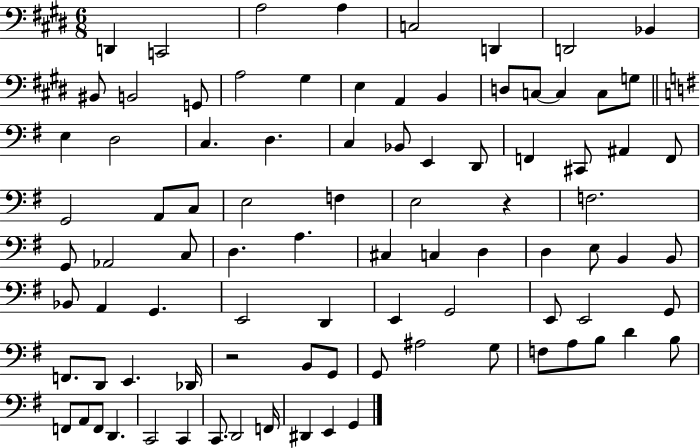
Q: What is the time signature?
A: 6/8